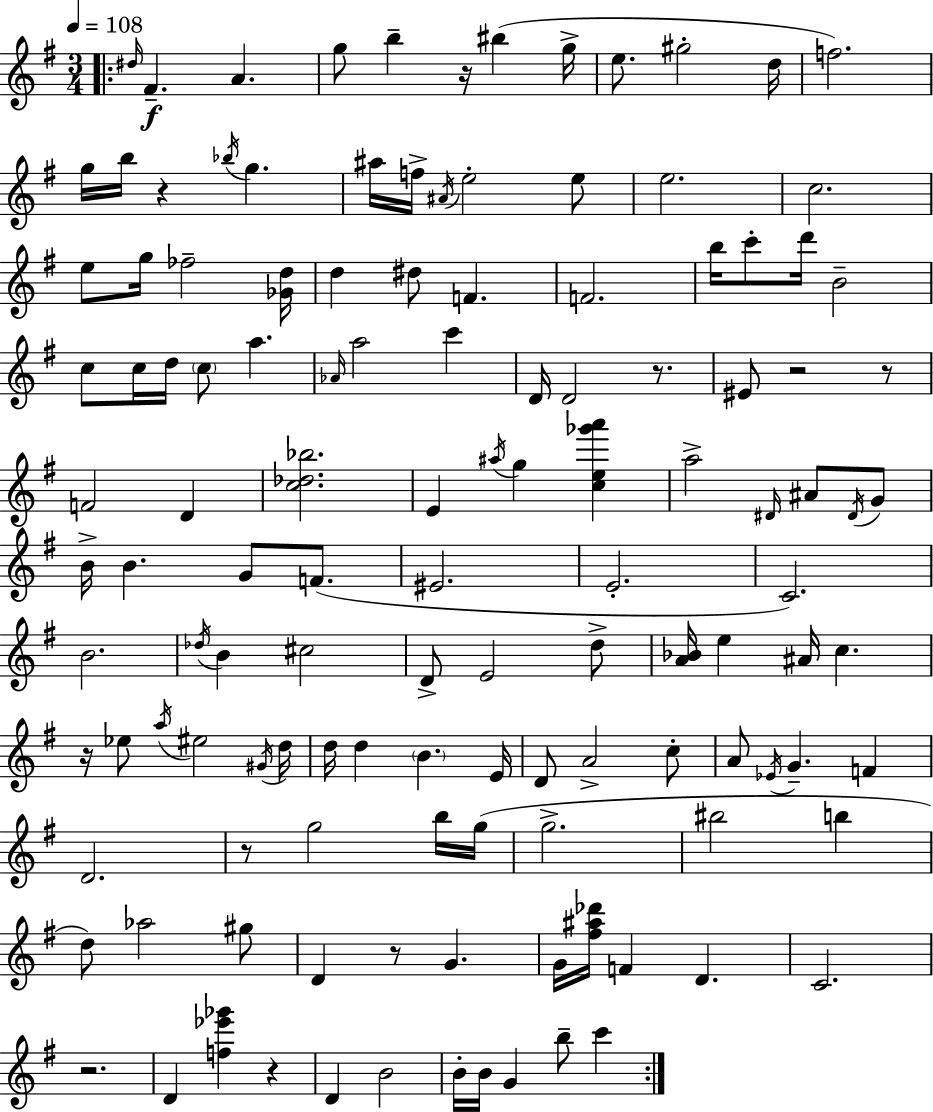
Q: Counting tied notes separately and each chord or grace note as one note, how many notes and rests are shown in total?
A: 127